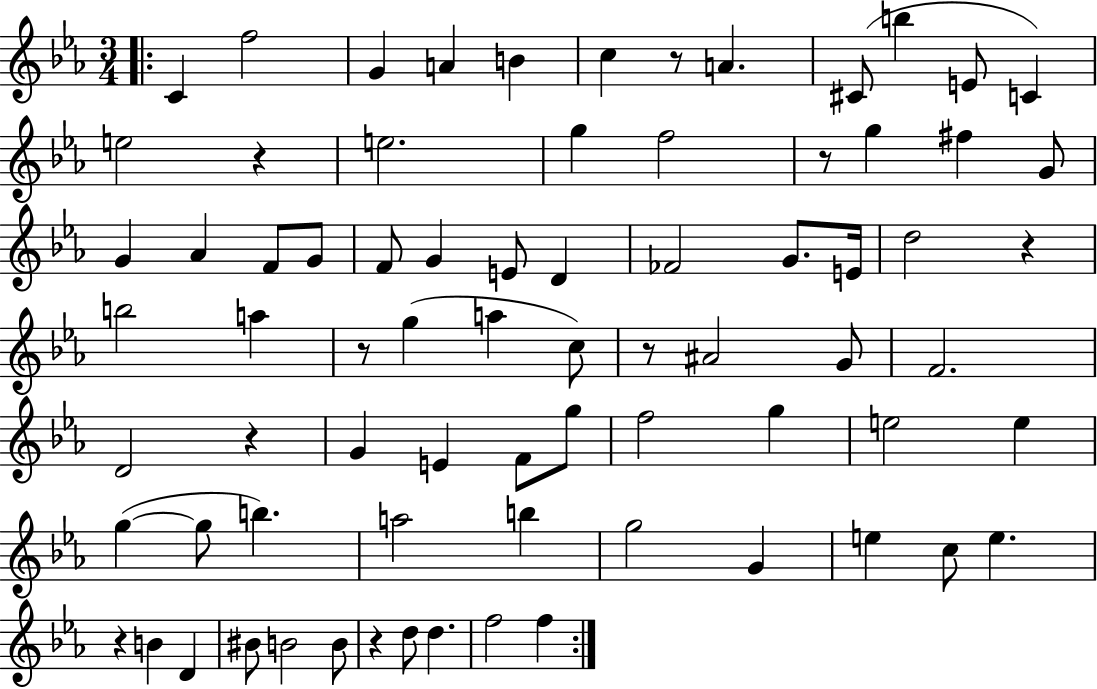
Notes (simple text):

C4/q F5/h G4/q A4/q B4/q C5/q R/e A4/q. C#4/e B5/q E4/e C4/q E5/h R/q E5/h. G5/q F5/h R/e G5/q F#5/q G4/e G4/q Ab4/q F4/e G4/e F4/e G4/q E4/e D4/q Fb4/h G4/e. E4/s D5/h R/q B5/h A5/q R/e G5/q A5/q C5/e R/e A#4/h G4/e F4/h. D4/h R/q G4/q E4/q F4/e G5/e F5/h G5/q E5/h E5/q G5/q G5/e B5/q. A5/h B5/q G5/h G4/q E5/q C5/e E5/q. R/q B4/q D4/q B#4/e B4/h B4/e R/q D5/e D5/q. F5/h F5/q